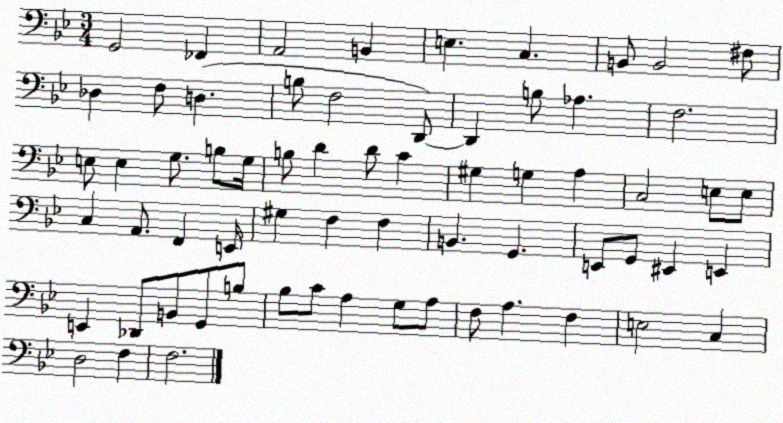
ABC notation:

X:1
T:
M:3/4
L:1/8
K:Bb clef=bass
G,,4 _F,,2 | A,,4 =B,,2 | =E,3 C,3 | =B,, =B,,4 ^F, |
_D,2 F, (=D,3 | =B, F,4 D,,-) | D,,2 =B, _A,3 | F,6 |
=E, =E,2 G,3/2 =B, G,/2 | =B, D2 D C2 | ^G,2 =G,2 A,2 | C,4 =E, =E, |
C,2 A,,3/2 F,,2 =E,,/2 | ^G,2 F,2 F,2 | =B,,3 G,,3 | =E,, G,, ^E,,2 =E,,2 |
=E,,2 _D,, =B,, G,, =B, | B, C A,2 G, A, | F, A,3 F,2 | =E,4 C,2 |
D,4 F,2 | F,6 |]